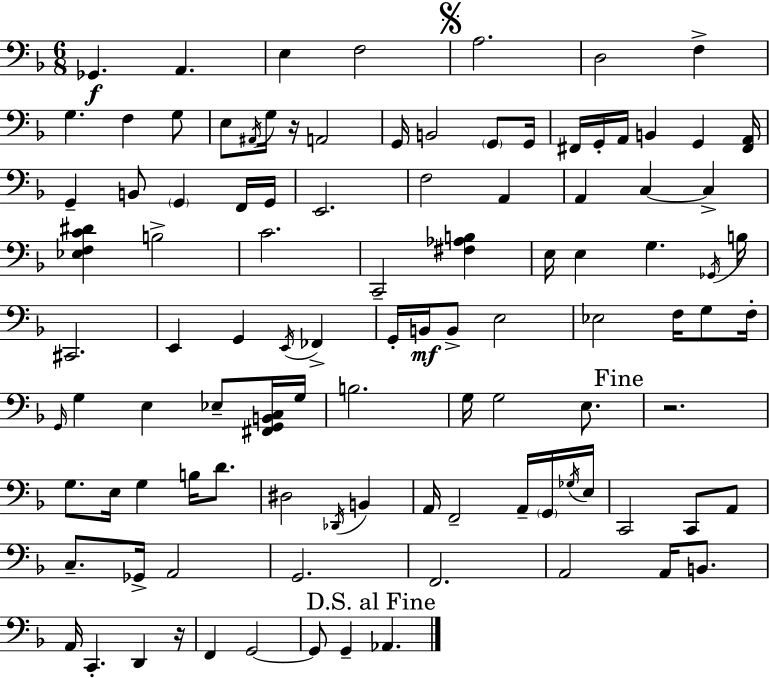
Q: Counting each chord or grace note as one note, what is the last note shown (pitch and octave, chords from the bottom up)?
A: Ab2